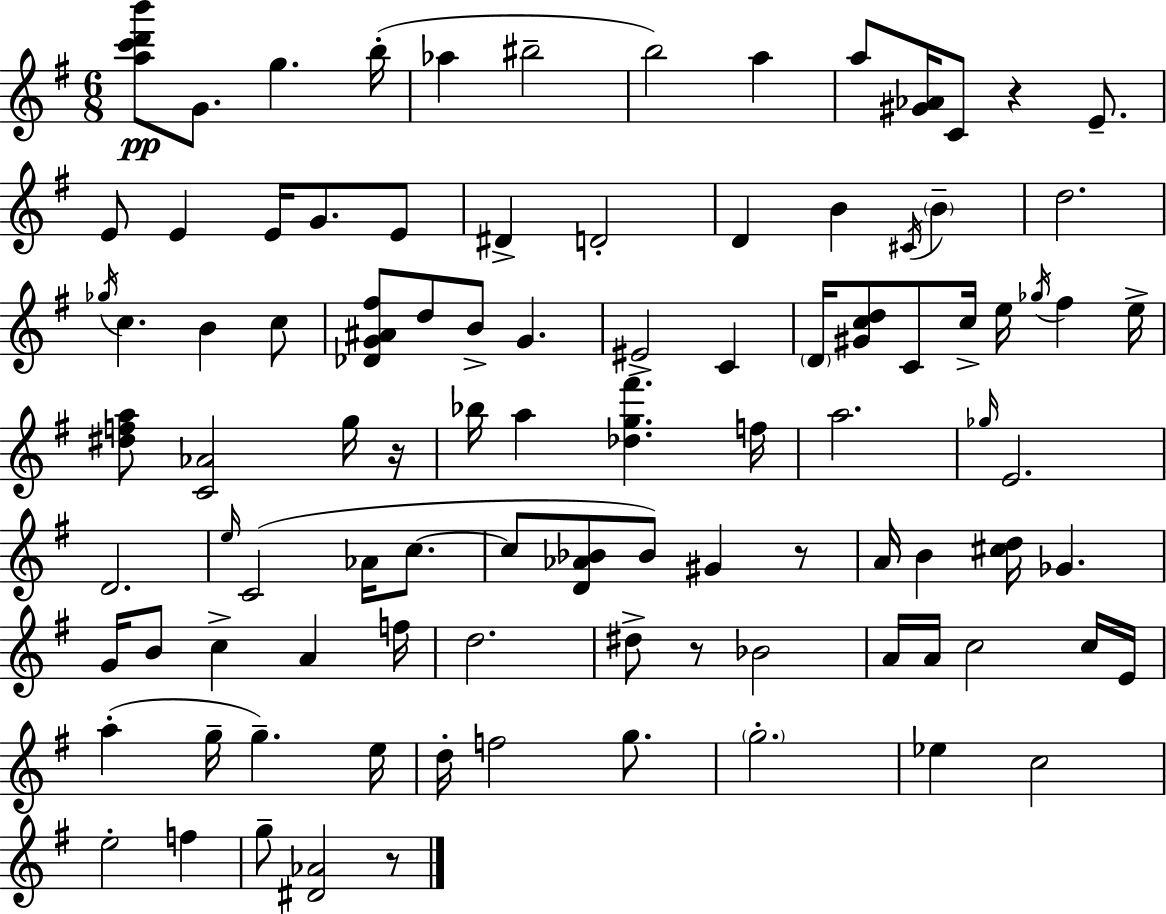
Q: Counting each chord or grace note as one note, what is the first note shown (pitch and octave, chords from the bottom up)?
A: [A5,C6,D6,B6]